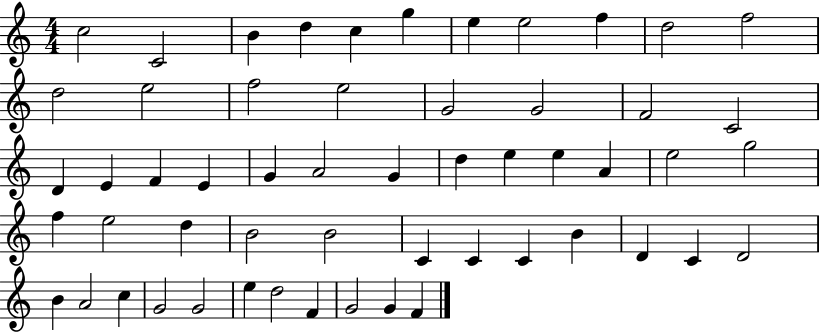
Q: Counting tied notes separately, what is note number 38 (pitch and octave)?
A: C4